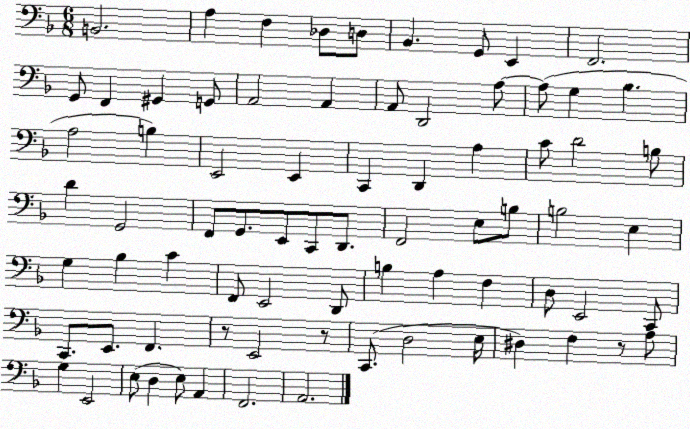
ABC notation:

X:1
T:
M:6/8
L:1/8
K:F clef=bass
=B,,6 | A,2 F,2 _D, =D, | B,,3 G,, E,,2 | F,,6 |
G,, F,,2 ^G,,2 =G,, | A,,4 A,,2 | A,, D,,4 A,- | (A, G,2 B,3 |
A,4 =B,2) | E,,4 E,,2 | C,,2 D,,2 A,2 | C D4 =B, |
D2 G,,4 | F,, G,,3/2 E,, C,, D,,3/2 | F,,4 E, =B, | =B,4 E,2 |
G,2 B,2 C2 | F,, E,,4 D,, | =B,2 A,2 F,2 | D, E,,4 C,, |
C,,3/2 E,,3/2 F,,3 | z E,,4 z | (C,,3/2 D,4 E,/2 | ^D,2) F,2 z A, |
G,2 E,,4 | (E, D,2 E,) A,,2 | F,,6 | A,,6 |]